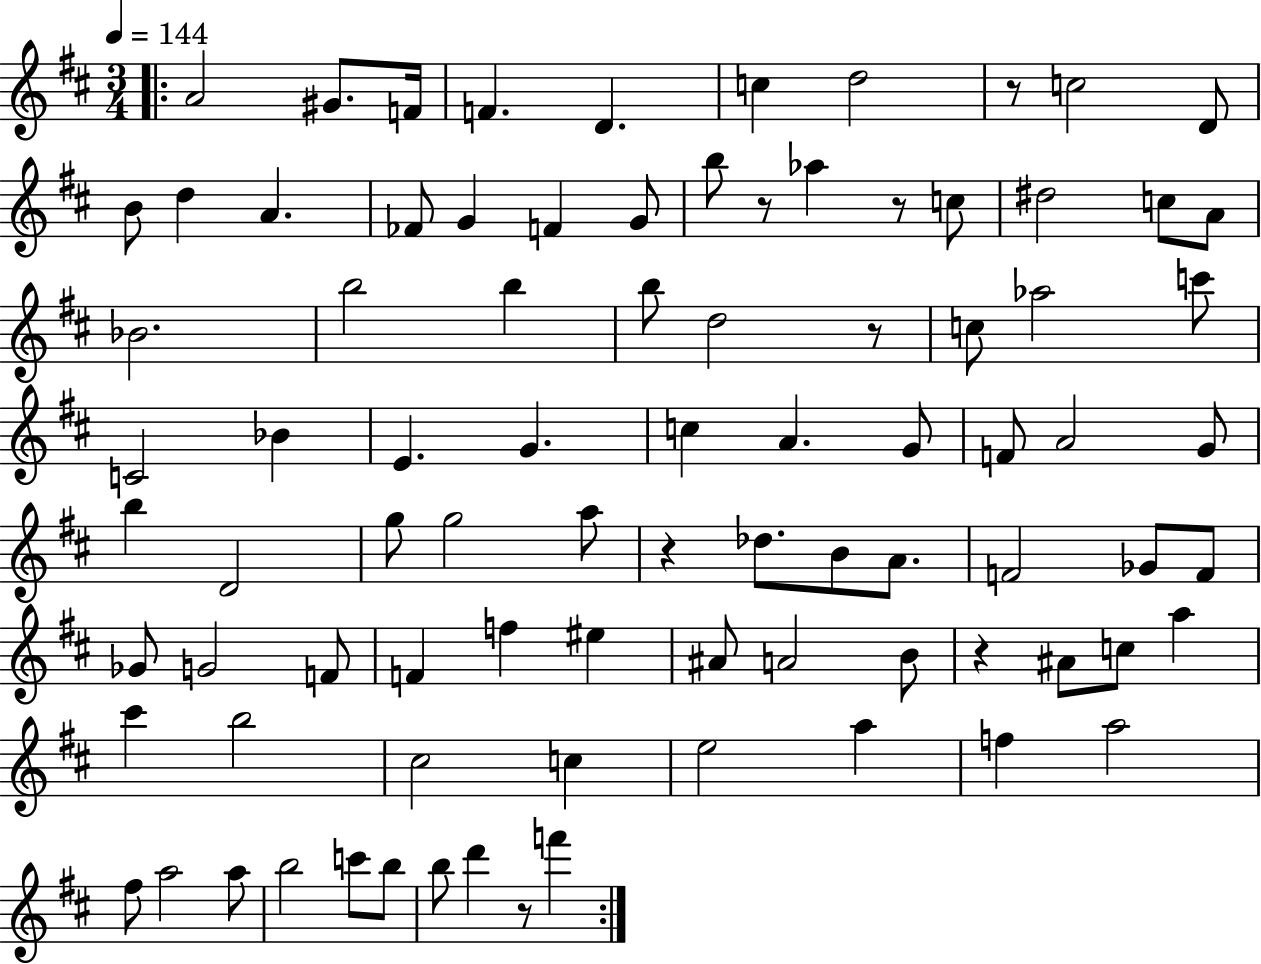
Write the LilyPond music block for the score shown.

{
  \clef treble
  \numericTimeSignature
  \time 3/4
  \key d \major
  \tempo 4 = 144
  \repeat volta 2 { \bar ".|:" a'2 gis'8. f'16 | f'4. d'4. | c''4 d''2 | r8 c''2 d'8 | \break b'8 d''4 a'4. | fes'8 g'4 f'4 g'8 | b''8 r8 aes''4 r8 c''8 | dis''2 c''8 a'8 | \break bes'2. | b''2 b''4 | b''8 d''2 r8 | c''8 aes''2 c'''8 | \break c'2 bes'4 | e'4. g'4. | c''4 a'4. g'8 | f'8 a'2 g'8 | \break b''4 d'2 | g''8 g''2 a''8 | r4 des''8. b'8 a'8. | f'2 ges'8 f'8 | \break ges'8 g'2 f'8 | f'4 f''4 eis''4 | ais'8 a'2 b'8 | r4 ais'8 c''8 a''4 | \break cis'''4 b''2 | cis''2 c''4 | e''2 a''4 | f''4 a''2 | \break fis''8 a''2 a''8 | b''2 c'''8 b''8 | b''8 d'''4 r8 f'''4 | }
}